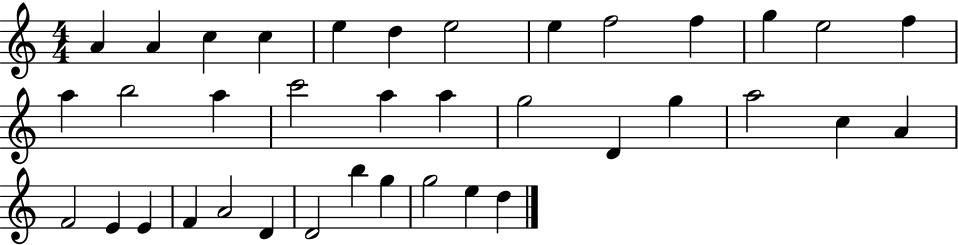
{
  \clef treble
  \numericTimeSignature
  \time 4/4
  \key c \major
  a'4 a'4 c''4 c''4 | e''4 d''4 e''2 | e''4 f''2 f''4 | g''4 e''2 f''4 | \break a''4 b''2 a''4 | c'''2 a''4 a''4 | g''2 d'4 g''4 | a''2 c''4 a'4 | \break f'2 e'4 e'4 | f'4 a'2 d'4 | d'2 b''4 g''4 | g''2 e''4 d''4 | \break \bar "|."
}